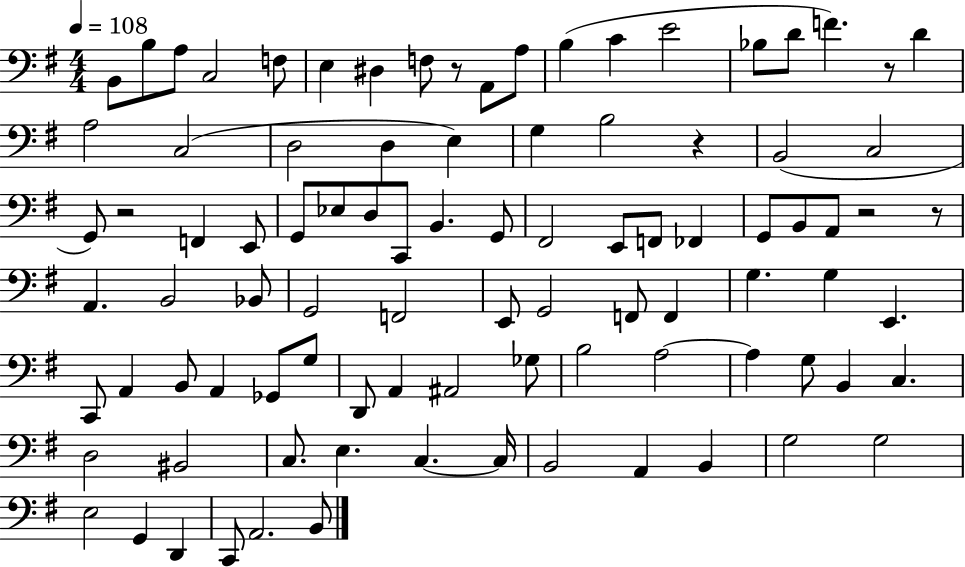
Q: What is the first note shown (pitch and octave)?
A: B2